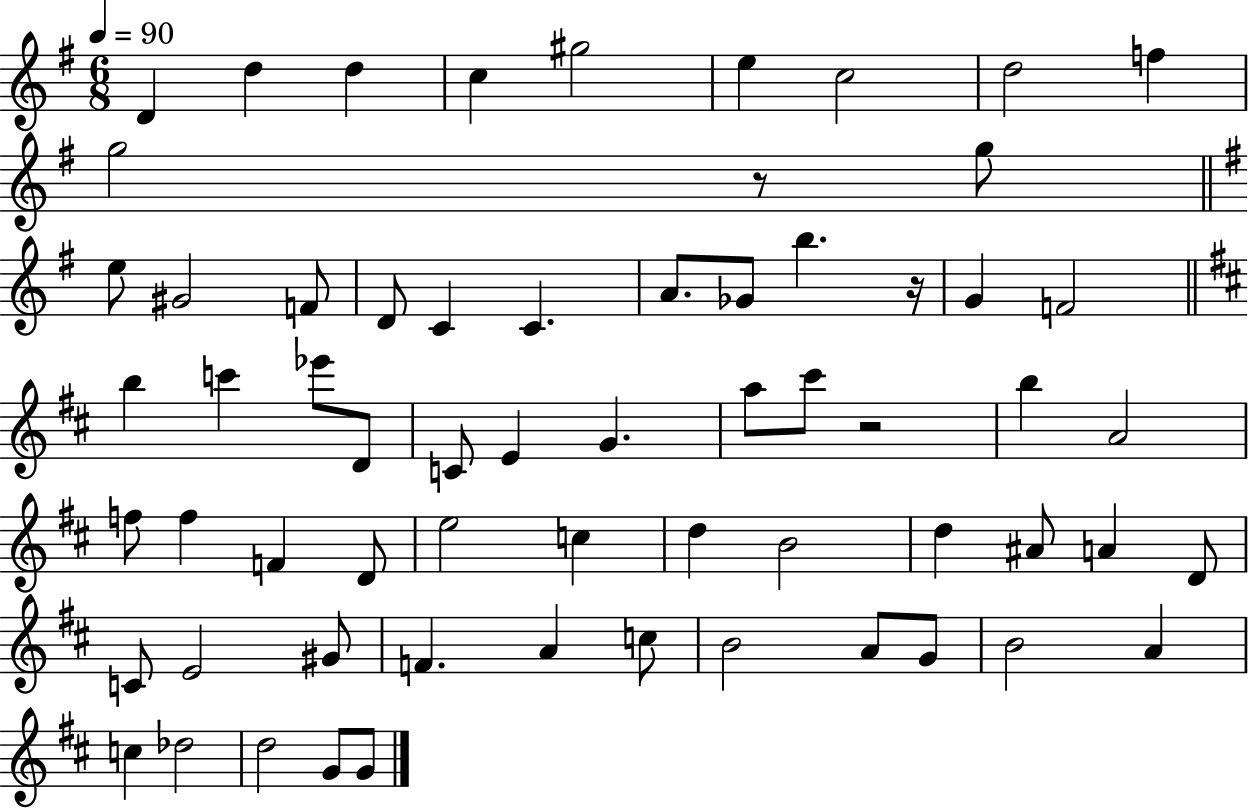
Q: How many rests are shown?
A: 3